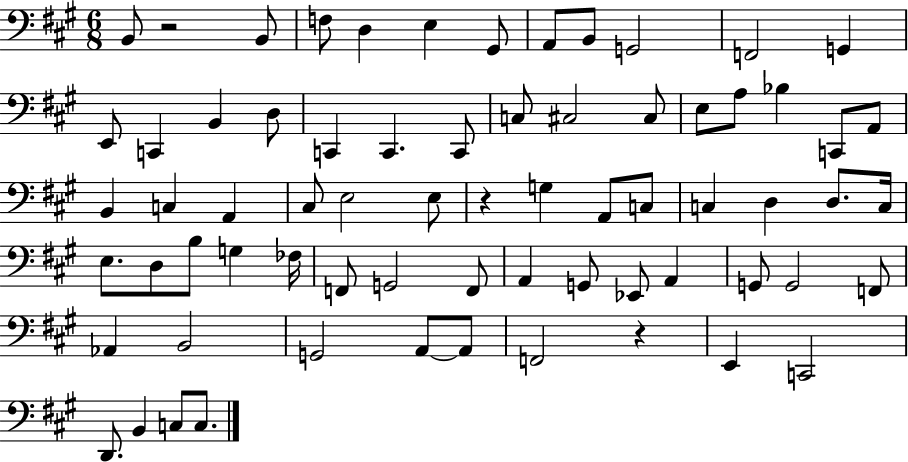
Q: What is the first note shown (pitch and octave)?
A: B2